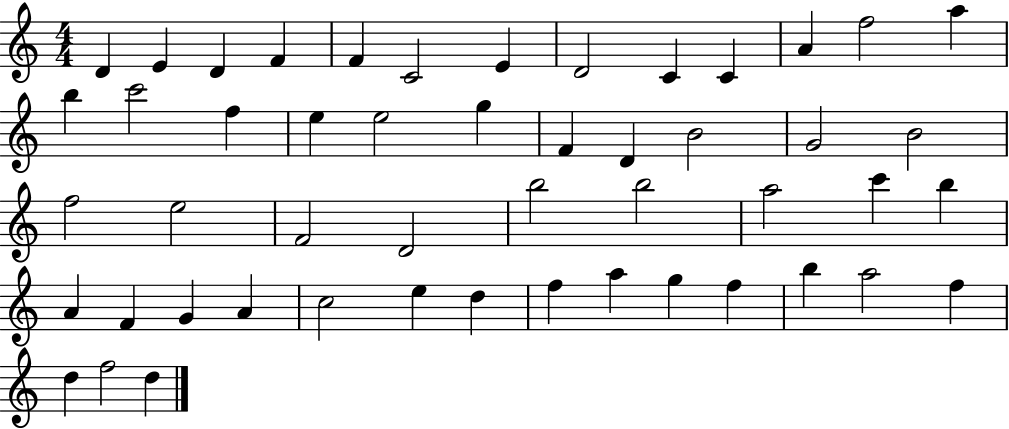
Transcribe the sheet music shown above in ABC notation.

X:1
T:
M:4/4
L:1/8
K:C
D2 E2 D2 F2 | F2 C4 E2 | D4 C2 C2 | A2 f4 a2 |
b2 c'4 f2 | e2 e4 g2 | F2 D2 B4 | G4 B4 |
f4 e4 | F4 D4 | b4 b4 | a4 c'2 b2 |
A2 F2 G2 A2 | c4 e2 d2 | f2 a2 g2 f2 | b2 a4 f2 |
d2 f4 d2 |]